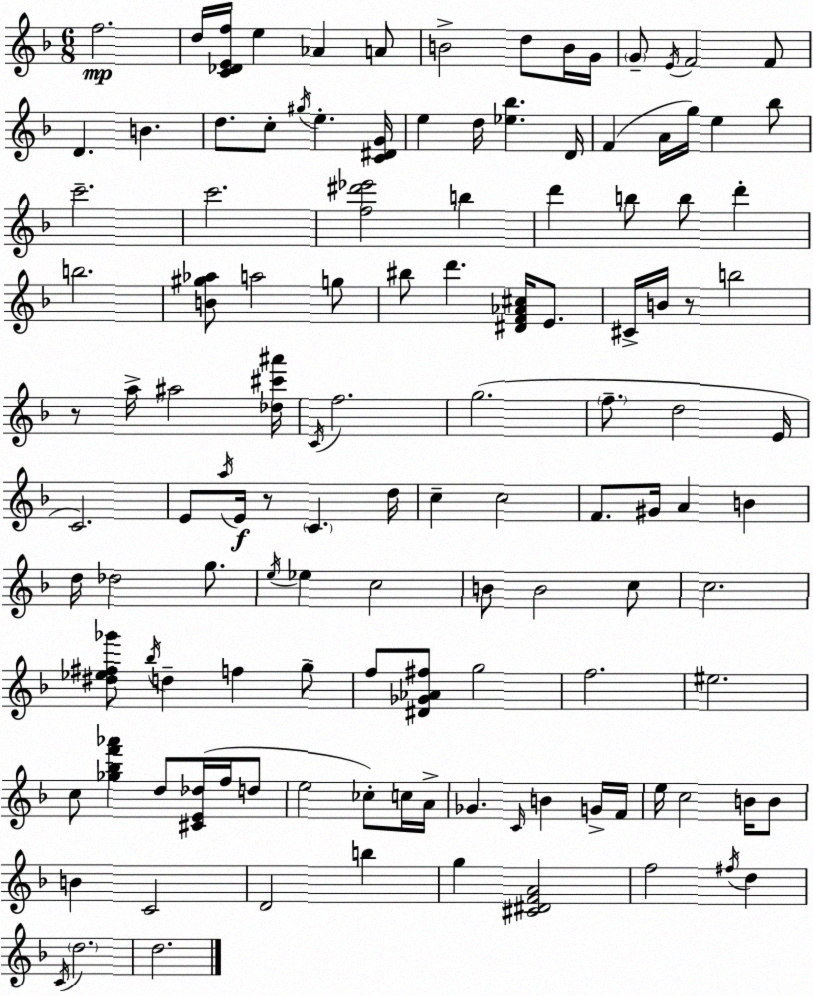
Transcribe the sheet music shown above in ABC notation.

X:1
T:
M:6/8
L:1/8
K:F
!mp!f6 | d/2 [C_DEf]/2 e2 _A2 =A | !accent!=B4 d =B/2 G/2 | !tenuto!G {/E/2} F4 F |
D3 =B3 | d3/2 .c {/^g/2} .e3 [C^D=G]/2 | e2 d/2 [_eb]3 D/2 | (F2 A/2 g/2) e2 b |
!tenuto!c'6 | c'6 | [f^d'_e']4 =b2 | d'2 =b =b .d'2 |
=b6 | [=B^g_a] =a4 =g | ^b d'3 [^DF_A^c]/2 E3/2 | !accent!^C/2 =B/2 z =b4 |
z !accent!a/2 ^a4 [_d^c'^a']/2 | {/C/2} f6 | (g6 | !tenuto!f3/2 d4 E/2 |
C6) | E {/a/2} !f!E/2 z C3 d/2 | !tenuto!c2 c4 | F3/2 ^G/2 A2 =B2 |
d/2 _d4 g3/2 | {/e/2} _e2 c4 | =B =B4 c | c6 |
[^d_e^f_g'] {/b/2} !tenuto!=d2 =f2 !tenuto!=g | f [^D_G_A^f] =g4 | f6 | ^e6 |
c [_gbf'_a']2 d ([^CE_d]/2 f/2 =d | e4 ._c) =c/2 !accent!A/2 | _G3 {C/2} =B2 !accent!=G/2 F/2 | e/2 c4 =B/2 =B |
=B2 C4 | D4 =b2 | g2 [^C^DFA]4 | f4 {/^f/2} d2 |
{/C/2} d6 | d6 |]